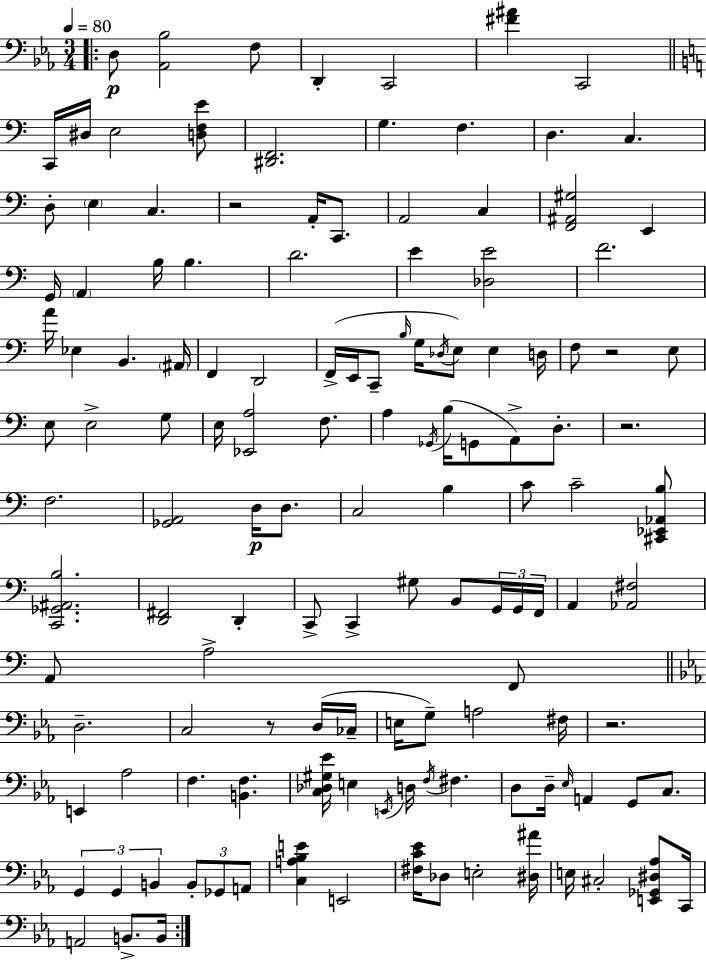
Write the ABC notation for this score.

X:1
T:
M:3/4
L:1/8
Q:1/4=80
K:Cm clef=bass
|: !p!D, [A,,B,]4 F, | .D,,2 C,,4 | [^F^A]2 C,,4 ||
K:Am clef=bass
C,,/2 ^D,/2 E,4 [=D,F,E] | [^D,,F,,]6 | G,3 F,3 | D,3 C,3 |
.D, E,2 C,3 | z4 .A,,/2 C,,3/2 | A,,4 C,2 | [F,,^A,,^G,]4 E,,2 |
G,,/2 A,,2 B,/2 B,3 | D6 | E2 [_D,E]4 | F6 |
A/2 _E,2 B,,3 ^A,,/2 | F,,2 D,,4 | (!accent!F,,/2 E,,/2 !tenuto!C,, {B,/2} G,/2 {/_D,/2} E,) E,2 =D,/2 | F, z4 E, |
E, !accent!E,4 G, | E,/2 [_E,,A,]4 F,3/2 | A,2 {/_G,,/2} (B,/2 =G,, !accent!A,,) .D,3/2 | z6 |
F,6 | [_G,,A,,]4 !p!D,/2 D,3/2 | C,4 B,2 | C !tenuto!C4 [^C,,_E,,_A,,B,] |
[C,,_G,,^A,,B,]6 | [D,,^F,,]4 .D,,2 | !accent!C,, !accent!C,,2 ^G, B,, (3=G,,/2 =G,,/2 F,,/2 | A,,2 [_A,,^F,]4 |
A,, !accent!A,4 F,, ||
K:Eb clef=bass
!tenuto!D,6 | C,4 z (D,/2 !tenuto!_C,/2 | =E,/2 !tenuto!G,) =A,4 ^F,/2 | z6 |
=E,,2 A,4 | F,3 [=B,,F,]3 | [C,_D,^G,E]/2 =E,2 {/=E,,/2} =D,/2 {/F,/2} ^F,3 | D, !tenuto!D,/2 {E,/2} =A,,2 G,, C,3/2 |
(3G,,2 G,,2 =B,,2 (3.=B,, _G,, =A,, | [C,=A,B,=E]2 =E,,4 | [^F,CE]/2 _D, .=E,4 [^D,^A]/2 | =E,/2 .^C,4 [=E,,_G,,^D,A,] =C,,/2 |
=A,,4 !accent!=B,,3/2 =B,,/2 :|